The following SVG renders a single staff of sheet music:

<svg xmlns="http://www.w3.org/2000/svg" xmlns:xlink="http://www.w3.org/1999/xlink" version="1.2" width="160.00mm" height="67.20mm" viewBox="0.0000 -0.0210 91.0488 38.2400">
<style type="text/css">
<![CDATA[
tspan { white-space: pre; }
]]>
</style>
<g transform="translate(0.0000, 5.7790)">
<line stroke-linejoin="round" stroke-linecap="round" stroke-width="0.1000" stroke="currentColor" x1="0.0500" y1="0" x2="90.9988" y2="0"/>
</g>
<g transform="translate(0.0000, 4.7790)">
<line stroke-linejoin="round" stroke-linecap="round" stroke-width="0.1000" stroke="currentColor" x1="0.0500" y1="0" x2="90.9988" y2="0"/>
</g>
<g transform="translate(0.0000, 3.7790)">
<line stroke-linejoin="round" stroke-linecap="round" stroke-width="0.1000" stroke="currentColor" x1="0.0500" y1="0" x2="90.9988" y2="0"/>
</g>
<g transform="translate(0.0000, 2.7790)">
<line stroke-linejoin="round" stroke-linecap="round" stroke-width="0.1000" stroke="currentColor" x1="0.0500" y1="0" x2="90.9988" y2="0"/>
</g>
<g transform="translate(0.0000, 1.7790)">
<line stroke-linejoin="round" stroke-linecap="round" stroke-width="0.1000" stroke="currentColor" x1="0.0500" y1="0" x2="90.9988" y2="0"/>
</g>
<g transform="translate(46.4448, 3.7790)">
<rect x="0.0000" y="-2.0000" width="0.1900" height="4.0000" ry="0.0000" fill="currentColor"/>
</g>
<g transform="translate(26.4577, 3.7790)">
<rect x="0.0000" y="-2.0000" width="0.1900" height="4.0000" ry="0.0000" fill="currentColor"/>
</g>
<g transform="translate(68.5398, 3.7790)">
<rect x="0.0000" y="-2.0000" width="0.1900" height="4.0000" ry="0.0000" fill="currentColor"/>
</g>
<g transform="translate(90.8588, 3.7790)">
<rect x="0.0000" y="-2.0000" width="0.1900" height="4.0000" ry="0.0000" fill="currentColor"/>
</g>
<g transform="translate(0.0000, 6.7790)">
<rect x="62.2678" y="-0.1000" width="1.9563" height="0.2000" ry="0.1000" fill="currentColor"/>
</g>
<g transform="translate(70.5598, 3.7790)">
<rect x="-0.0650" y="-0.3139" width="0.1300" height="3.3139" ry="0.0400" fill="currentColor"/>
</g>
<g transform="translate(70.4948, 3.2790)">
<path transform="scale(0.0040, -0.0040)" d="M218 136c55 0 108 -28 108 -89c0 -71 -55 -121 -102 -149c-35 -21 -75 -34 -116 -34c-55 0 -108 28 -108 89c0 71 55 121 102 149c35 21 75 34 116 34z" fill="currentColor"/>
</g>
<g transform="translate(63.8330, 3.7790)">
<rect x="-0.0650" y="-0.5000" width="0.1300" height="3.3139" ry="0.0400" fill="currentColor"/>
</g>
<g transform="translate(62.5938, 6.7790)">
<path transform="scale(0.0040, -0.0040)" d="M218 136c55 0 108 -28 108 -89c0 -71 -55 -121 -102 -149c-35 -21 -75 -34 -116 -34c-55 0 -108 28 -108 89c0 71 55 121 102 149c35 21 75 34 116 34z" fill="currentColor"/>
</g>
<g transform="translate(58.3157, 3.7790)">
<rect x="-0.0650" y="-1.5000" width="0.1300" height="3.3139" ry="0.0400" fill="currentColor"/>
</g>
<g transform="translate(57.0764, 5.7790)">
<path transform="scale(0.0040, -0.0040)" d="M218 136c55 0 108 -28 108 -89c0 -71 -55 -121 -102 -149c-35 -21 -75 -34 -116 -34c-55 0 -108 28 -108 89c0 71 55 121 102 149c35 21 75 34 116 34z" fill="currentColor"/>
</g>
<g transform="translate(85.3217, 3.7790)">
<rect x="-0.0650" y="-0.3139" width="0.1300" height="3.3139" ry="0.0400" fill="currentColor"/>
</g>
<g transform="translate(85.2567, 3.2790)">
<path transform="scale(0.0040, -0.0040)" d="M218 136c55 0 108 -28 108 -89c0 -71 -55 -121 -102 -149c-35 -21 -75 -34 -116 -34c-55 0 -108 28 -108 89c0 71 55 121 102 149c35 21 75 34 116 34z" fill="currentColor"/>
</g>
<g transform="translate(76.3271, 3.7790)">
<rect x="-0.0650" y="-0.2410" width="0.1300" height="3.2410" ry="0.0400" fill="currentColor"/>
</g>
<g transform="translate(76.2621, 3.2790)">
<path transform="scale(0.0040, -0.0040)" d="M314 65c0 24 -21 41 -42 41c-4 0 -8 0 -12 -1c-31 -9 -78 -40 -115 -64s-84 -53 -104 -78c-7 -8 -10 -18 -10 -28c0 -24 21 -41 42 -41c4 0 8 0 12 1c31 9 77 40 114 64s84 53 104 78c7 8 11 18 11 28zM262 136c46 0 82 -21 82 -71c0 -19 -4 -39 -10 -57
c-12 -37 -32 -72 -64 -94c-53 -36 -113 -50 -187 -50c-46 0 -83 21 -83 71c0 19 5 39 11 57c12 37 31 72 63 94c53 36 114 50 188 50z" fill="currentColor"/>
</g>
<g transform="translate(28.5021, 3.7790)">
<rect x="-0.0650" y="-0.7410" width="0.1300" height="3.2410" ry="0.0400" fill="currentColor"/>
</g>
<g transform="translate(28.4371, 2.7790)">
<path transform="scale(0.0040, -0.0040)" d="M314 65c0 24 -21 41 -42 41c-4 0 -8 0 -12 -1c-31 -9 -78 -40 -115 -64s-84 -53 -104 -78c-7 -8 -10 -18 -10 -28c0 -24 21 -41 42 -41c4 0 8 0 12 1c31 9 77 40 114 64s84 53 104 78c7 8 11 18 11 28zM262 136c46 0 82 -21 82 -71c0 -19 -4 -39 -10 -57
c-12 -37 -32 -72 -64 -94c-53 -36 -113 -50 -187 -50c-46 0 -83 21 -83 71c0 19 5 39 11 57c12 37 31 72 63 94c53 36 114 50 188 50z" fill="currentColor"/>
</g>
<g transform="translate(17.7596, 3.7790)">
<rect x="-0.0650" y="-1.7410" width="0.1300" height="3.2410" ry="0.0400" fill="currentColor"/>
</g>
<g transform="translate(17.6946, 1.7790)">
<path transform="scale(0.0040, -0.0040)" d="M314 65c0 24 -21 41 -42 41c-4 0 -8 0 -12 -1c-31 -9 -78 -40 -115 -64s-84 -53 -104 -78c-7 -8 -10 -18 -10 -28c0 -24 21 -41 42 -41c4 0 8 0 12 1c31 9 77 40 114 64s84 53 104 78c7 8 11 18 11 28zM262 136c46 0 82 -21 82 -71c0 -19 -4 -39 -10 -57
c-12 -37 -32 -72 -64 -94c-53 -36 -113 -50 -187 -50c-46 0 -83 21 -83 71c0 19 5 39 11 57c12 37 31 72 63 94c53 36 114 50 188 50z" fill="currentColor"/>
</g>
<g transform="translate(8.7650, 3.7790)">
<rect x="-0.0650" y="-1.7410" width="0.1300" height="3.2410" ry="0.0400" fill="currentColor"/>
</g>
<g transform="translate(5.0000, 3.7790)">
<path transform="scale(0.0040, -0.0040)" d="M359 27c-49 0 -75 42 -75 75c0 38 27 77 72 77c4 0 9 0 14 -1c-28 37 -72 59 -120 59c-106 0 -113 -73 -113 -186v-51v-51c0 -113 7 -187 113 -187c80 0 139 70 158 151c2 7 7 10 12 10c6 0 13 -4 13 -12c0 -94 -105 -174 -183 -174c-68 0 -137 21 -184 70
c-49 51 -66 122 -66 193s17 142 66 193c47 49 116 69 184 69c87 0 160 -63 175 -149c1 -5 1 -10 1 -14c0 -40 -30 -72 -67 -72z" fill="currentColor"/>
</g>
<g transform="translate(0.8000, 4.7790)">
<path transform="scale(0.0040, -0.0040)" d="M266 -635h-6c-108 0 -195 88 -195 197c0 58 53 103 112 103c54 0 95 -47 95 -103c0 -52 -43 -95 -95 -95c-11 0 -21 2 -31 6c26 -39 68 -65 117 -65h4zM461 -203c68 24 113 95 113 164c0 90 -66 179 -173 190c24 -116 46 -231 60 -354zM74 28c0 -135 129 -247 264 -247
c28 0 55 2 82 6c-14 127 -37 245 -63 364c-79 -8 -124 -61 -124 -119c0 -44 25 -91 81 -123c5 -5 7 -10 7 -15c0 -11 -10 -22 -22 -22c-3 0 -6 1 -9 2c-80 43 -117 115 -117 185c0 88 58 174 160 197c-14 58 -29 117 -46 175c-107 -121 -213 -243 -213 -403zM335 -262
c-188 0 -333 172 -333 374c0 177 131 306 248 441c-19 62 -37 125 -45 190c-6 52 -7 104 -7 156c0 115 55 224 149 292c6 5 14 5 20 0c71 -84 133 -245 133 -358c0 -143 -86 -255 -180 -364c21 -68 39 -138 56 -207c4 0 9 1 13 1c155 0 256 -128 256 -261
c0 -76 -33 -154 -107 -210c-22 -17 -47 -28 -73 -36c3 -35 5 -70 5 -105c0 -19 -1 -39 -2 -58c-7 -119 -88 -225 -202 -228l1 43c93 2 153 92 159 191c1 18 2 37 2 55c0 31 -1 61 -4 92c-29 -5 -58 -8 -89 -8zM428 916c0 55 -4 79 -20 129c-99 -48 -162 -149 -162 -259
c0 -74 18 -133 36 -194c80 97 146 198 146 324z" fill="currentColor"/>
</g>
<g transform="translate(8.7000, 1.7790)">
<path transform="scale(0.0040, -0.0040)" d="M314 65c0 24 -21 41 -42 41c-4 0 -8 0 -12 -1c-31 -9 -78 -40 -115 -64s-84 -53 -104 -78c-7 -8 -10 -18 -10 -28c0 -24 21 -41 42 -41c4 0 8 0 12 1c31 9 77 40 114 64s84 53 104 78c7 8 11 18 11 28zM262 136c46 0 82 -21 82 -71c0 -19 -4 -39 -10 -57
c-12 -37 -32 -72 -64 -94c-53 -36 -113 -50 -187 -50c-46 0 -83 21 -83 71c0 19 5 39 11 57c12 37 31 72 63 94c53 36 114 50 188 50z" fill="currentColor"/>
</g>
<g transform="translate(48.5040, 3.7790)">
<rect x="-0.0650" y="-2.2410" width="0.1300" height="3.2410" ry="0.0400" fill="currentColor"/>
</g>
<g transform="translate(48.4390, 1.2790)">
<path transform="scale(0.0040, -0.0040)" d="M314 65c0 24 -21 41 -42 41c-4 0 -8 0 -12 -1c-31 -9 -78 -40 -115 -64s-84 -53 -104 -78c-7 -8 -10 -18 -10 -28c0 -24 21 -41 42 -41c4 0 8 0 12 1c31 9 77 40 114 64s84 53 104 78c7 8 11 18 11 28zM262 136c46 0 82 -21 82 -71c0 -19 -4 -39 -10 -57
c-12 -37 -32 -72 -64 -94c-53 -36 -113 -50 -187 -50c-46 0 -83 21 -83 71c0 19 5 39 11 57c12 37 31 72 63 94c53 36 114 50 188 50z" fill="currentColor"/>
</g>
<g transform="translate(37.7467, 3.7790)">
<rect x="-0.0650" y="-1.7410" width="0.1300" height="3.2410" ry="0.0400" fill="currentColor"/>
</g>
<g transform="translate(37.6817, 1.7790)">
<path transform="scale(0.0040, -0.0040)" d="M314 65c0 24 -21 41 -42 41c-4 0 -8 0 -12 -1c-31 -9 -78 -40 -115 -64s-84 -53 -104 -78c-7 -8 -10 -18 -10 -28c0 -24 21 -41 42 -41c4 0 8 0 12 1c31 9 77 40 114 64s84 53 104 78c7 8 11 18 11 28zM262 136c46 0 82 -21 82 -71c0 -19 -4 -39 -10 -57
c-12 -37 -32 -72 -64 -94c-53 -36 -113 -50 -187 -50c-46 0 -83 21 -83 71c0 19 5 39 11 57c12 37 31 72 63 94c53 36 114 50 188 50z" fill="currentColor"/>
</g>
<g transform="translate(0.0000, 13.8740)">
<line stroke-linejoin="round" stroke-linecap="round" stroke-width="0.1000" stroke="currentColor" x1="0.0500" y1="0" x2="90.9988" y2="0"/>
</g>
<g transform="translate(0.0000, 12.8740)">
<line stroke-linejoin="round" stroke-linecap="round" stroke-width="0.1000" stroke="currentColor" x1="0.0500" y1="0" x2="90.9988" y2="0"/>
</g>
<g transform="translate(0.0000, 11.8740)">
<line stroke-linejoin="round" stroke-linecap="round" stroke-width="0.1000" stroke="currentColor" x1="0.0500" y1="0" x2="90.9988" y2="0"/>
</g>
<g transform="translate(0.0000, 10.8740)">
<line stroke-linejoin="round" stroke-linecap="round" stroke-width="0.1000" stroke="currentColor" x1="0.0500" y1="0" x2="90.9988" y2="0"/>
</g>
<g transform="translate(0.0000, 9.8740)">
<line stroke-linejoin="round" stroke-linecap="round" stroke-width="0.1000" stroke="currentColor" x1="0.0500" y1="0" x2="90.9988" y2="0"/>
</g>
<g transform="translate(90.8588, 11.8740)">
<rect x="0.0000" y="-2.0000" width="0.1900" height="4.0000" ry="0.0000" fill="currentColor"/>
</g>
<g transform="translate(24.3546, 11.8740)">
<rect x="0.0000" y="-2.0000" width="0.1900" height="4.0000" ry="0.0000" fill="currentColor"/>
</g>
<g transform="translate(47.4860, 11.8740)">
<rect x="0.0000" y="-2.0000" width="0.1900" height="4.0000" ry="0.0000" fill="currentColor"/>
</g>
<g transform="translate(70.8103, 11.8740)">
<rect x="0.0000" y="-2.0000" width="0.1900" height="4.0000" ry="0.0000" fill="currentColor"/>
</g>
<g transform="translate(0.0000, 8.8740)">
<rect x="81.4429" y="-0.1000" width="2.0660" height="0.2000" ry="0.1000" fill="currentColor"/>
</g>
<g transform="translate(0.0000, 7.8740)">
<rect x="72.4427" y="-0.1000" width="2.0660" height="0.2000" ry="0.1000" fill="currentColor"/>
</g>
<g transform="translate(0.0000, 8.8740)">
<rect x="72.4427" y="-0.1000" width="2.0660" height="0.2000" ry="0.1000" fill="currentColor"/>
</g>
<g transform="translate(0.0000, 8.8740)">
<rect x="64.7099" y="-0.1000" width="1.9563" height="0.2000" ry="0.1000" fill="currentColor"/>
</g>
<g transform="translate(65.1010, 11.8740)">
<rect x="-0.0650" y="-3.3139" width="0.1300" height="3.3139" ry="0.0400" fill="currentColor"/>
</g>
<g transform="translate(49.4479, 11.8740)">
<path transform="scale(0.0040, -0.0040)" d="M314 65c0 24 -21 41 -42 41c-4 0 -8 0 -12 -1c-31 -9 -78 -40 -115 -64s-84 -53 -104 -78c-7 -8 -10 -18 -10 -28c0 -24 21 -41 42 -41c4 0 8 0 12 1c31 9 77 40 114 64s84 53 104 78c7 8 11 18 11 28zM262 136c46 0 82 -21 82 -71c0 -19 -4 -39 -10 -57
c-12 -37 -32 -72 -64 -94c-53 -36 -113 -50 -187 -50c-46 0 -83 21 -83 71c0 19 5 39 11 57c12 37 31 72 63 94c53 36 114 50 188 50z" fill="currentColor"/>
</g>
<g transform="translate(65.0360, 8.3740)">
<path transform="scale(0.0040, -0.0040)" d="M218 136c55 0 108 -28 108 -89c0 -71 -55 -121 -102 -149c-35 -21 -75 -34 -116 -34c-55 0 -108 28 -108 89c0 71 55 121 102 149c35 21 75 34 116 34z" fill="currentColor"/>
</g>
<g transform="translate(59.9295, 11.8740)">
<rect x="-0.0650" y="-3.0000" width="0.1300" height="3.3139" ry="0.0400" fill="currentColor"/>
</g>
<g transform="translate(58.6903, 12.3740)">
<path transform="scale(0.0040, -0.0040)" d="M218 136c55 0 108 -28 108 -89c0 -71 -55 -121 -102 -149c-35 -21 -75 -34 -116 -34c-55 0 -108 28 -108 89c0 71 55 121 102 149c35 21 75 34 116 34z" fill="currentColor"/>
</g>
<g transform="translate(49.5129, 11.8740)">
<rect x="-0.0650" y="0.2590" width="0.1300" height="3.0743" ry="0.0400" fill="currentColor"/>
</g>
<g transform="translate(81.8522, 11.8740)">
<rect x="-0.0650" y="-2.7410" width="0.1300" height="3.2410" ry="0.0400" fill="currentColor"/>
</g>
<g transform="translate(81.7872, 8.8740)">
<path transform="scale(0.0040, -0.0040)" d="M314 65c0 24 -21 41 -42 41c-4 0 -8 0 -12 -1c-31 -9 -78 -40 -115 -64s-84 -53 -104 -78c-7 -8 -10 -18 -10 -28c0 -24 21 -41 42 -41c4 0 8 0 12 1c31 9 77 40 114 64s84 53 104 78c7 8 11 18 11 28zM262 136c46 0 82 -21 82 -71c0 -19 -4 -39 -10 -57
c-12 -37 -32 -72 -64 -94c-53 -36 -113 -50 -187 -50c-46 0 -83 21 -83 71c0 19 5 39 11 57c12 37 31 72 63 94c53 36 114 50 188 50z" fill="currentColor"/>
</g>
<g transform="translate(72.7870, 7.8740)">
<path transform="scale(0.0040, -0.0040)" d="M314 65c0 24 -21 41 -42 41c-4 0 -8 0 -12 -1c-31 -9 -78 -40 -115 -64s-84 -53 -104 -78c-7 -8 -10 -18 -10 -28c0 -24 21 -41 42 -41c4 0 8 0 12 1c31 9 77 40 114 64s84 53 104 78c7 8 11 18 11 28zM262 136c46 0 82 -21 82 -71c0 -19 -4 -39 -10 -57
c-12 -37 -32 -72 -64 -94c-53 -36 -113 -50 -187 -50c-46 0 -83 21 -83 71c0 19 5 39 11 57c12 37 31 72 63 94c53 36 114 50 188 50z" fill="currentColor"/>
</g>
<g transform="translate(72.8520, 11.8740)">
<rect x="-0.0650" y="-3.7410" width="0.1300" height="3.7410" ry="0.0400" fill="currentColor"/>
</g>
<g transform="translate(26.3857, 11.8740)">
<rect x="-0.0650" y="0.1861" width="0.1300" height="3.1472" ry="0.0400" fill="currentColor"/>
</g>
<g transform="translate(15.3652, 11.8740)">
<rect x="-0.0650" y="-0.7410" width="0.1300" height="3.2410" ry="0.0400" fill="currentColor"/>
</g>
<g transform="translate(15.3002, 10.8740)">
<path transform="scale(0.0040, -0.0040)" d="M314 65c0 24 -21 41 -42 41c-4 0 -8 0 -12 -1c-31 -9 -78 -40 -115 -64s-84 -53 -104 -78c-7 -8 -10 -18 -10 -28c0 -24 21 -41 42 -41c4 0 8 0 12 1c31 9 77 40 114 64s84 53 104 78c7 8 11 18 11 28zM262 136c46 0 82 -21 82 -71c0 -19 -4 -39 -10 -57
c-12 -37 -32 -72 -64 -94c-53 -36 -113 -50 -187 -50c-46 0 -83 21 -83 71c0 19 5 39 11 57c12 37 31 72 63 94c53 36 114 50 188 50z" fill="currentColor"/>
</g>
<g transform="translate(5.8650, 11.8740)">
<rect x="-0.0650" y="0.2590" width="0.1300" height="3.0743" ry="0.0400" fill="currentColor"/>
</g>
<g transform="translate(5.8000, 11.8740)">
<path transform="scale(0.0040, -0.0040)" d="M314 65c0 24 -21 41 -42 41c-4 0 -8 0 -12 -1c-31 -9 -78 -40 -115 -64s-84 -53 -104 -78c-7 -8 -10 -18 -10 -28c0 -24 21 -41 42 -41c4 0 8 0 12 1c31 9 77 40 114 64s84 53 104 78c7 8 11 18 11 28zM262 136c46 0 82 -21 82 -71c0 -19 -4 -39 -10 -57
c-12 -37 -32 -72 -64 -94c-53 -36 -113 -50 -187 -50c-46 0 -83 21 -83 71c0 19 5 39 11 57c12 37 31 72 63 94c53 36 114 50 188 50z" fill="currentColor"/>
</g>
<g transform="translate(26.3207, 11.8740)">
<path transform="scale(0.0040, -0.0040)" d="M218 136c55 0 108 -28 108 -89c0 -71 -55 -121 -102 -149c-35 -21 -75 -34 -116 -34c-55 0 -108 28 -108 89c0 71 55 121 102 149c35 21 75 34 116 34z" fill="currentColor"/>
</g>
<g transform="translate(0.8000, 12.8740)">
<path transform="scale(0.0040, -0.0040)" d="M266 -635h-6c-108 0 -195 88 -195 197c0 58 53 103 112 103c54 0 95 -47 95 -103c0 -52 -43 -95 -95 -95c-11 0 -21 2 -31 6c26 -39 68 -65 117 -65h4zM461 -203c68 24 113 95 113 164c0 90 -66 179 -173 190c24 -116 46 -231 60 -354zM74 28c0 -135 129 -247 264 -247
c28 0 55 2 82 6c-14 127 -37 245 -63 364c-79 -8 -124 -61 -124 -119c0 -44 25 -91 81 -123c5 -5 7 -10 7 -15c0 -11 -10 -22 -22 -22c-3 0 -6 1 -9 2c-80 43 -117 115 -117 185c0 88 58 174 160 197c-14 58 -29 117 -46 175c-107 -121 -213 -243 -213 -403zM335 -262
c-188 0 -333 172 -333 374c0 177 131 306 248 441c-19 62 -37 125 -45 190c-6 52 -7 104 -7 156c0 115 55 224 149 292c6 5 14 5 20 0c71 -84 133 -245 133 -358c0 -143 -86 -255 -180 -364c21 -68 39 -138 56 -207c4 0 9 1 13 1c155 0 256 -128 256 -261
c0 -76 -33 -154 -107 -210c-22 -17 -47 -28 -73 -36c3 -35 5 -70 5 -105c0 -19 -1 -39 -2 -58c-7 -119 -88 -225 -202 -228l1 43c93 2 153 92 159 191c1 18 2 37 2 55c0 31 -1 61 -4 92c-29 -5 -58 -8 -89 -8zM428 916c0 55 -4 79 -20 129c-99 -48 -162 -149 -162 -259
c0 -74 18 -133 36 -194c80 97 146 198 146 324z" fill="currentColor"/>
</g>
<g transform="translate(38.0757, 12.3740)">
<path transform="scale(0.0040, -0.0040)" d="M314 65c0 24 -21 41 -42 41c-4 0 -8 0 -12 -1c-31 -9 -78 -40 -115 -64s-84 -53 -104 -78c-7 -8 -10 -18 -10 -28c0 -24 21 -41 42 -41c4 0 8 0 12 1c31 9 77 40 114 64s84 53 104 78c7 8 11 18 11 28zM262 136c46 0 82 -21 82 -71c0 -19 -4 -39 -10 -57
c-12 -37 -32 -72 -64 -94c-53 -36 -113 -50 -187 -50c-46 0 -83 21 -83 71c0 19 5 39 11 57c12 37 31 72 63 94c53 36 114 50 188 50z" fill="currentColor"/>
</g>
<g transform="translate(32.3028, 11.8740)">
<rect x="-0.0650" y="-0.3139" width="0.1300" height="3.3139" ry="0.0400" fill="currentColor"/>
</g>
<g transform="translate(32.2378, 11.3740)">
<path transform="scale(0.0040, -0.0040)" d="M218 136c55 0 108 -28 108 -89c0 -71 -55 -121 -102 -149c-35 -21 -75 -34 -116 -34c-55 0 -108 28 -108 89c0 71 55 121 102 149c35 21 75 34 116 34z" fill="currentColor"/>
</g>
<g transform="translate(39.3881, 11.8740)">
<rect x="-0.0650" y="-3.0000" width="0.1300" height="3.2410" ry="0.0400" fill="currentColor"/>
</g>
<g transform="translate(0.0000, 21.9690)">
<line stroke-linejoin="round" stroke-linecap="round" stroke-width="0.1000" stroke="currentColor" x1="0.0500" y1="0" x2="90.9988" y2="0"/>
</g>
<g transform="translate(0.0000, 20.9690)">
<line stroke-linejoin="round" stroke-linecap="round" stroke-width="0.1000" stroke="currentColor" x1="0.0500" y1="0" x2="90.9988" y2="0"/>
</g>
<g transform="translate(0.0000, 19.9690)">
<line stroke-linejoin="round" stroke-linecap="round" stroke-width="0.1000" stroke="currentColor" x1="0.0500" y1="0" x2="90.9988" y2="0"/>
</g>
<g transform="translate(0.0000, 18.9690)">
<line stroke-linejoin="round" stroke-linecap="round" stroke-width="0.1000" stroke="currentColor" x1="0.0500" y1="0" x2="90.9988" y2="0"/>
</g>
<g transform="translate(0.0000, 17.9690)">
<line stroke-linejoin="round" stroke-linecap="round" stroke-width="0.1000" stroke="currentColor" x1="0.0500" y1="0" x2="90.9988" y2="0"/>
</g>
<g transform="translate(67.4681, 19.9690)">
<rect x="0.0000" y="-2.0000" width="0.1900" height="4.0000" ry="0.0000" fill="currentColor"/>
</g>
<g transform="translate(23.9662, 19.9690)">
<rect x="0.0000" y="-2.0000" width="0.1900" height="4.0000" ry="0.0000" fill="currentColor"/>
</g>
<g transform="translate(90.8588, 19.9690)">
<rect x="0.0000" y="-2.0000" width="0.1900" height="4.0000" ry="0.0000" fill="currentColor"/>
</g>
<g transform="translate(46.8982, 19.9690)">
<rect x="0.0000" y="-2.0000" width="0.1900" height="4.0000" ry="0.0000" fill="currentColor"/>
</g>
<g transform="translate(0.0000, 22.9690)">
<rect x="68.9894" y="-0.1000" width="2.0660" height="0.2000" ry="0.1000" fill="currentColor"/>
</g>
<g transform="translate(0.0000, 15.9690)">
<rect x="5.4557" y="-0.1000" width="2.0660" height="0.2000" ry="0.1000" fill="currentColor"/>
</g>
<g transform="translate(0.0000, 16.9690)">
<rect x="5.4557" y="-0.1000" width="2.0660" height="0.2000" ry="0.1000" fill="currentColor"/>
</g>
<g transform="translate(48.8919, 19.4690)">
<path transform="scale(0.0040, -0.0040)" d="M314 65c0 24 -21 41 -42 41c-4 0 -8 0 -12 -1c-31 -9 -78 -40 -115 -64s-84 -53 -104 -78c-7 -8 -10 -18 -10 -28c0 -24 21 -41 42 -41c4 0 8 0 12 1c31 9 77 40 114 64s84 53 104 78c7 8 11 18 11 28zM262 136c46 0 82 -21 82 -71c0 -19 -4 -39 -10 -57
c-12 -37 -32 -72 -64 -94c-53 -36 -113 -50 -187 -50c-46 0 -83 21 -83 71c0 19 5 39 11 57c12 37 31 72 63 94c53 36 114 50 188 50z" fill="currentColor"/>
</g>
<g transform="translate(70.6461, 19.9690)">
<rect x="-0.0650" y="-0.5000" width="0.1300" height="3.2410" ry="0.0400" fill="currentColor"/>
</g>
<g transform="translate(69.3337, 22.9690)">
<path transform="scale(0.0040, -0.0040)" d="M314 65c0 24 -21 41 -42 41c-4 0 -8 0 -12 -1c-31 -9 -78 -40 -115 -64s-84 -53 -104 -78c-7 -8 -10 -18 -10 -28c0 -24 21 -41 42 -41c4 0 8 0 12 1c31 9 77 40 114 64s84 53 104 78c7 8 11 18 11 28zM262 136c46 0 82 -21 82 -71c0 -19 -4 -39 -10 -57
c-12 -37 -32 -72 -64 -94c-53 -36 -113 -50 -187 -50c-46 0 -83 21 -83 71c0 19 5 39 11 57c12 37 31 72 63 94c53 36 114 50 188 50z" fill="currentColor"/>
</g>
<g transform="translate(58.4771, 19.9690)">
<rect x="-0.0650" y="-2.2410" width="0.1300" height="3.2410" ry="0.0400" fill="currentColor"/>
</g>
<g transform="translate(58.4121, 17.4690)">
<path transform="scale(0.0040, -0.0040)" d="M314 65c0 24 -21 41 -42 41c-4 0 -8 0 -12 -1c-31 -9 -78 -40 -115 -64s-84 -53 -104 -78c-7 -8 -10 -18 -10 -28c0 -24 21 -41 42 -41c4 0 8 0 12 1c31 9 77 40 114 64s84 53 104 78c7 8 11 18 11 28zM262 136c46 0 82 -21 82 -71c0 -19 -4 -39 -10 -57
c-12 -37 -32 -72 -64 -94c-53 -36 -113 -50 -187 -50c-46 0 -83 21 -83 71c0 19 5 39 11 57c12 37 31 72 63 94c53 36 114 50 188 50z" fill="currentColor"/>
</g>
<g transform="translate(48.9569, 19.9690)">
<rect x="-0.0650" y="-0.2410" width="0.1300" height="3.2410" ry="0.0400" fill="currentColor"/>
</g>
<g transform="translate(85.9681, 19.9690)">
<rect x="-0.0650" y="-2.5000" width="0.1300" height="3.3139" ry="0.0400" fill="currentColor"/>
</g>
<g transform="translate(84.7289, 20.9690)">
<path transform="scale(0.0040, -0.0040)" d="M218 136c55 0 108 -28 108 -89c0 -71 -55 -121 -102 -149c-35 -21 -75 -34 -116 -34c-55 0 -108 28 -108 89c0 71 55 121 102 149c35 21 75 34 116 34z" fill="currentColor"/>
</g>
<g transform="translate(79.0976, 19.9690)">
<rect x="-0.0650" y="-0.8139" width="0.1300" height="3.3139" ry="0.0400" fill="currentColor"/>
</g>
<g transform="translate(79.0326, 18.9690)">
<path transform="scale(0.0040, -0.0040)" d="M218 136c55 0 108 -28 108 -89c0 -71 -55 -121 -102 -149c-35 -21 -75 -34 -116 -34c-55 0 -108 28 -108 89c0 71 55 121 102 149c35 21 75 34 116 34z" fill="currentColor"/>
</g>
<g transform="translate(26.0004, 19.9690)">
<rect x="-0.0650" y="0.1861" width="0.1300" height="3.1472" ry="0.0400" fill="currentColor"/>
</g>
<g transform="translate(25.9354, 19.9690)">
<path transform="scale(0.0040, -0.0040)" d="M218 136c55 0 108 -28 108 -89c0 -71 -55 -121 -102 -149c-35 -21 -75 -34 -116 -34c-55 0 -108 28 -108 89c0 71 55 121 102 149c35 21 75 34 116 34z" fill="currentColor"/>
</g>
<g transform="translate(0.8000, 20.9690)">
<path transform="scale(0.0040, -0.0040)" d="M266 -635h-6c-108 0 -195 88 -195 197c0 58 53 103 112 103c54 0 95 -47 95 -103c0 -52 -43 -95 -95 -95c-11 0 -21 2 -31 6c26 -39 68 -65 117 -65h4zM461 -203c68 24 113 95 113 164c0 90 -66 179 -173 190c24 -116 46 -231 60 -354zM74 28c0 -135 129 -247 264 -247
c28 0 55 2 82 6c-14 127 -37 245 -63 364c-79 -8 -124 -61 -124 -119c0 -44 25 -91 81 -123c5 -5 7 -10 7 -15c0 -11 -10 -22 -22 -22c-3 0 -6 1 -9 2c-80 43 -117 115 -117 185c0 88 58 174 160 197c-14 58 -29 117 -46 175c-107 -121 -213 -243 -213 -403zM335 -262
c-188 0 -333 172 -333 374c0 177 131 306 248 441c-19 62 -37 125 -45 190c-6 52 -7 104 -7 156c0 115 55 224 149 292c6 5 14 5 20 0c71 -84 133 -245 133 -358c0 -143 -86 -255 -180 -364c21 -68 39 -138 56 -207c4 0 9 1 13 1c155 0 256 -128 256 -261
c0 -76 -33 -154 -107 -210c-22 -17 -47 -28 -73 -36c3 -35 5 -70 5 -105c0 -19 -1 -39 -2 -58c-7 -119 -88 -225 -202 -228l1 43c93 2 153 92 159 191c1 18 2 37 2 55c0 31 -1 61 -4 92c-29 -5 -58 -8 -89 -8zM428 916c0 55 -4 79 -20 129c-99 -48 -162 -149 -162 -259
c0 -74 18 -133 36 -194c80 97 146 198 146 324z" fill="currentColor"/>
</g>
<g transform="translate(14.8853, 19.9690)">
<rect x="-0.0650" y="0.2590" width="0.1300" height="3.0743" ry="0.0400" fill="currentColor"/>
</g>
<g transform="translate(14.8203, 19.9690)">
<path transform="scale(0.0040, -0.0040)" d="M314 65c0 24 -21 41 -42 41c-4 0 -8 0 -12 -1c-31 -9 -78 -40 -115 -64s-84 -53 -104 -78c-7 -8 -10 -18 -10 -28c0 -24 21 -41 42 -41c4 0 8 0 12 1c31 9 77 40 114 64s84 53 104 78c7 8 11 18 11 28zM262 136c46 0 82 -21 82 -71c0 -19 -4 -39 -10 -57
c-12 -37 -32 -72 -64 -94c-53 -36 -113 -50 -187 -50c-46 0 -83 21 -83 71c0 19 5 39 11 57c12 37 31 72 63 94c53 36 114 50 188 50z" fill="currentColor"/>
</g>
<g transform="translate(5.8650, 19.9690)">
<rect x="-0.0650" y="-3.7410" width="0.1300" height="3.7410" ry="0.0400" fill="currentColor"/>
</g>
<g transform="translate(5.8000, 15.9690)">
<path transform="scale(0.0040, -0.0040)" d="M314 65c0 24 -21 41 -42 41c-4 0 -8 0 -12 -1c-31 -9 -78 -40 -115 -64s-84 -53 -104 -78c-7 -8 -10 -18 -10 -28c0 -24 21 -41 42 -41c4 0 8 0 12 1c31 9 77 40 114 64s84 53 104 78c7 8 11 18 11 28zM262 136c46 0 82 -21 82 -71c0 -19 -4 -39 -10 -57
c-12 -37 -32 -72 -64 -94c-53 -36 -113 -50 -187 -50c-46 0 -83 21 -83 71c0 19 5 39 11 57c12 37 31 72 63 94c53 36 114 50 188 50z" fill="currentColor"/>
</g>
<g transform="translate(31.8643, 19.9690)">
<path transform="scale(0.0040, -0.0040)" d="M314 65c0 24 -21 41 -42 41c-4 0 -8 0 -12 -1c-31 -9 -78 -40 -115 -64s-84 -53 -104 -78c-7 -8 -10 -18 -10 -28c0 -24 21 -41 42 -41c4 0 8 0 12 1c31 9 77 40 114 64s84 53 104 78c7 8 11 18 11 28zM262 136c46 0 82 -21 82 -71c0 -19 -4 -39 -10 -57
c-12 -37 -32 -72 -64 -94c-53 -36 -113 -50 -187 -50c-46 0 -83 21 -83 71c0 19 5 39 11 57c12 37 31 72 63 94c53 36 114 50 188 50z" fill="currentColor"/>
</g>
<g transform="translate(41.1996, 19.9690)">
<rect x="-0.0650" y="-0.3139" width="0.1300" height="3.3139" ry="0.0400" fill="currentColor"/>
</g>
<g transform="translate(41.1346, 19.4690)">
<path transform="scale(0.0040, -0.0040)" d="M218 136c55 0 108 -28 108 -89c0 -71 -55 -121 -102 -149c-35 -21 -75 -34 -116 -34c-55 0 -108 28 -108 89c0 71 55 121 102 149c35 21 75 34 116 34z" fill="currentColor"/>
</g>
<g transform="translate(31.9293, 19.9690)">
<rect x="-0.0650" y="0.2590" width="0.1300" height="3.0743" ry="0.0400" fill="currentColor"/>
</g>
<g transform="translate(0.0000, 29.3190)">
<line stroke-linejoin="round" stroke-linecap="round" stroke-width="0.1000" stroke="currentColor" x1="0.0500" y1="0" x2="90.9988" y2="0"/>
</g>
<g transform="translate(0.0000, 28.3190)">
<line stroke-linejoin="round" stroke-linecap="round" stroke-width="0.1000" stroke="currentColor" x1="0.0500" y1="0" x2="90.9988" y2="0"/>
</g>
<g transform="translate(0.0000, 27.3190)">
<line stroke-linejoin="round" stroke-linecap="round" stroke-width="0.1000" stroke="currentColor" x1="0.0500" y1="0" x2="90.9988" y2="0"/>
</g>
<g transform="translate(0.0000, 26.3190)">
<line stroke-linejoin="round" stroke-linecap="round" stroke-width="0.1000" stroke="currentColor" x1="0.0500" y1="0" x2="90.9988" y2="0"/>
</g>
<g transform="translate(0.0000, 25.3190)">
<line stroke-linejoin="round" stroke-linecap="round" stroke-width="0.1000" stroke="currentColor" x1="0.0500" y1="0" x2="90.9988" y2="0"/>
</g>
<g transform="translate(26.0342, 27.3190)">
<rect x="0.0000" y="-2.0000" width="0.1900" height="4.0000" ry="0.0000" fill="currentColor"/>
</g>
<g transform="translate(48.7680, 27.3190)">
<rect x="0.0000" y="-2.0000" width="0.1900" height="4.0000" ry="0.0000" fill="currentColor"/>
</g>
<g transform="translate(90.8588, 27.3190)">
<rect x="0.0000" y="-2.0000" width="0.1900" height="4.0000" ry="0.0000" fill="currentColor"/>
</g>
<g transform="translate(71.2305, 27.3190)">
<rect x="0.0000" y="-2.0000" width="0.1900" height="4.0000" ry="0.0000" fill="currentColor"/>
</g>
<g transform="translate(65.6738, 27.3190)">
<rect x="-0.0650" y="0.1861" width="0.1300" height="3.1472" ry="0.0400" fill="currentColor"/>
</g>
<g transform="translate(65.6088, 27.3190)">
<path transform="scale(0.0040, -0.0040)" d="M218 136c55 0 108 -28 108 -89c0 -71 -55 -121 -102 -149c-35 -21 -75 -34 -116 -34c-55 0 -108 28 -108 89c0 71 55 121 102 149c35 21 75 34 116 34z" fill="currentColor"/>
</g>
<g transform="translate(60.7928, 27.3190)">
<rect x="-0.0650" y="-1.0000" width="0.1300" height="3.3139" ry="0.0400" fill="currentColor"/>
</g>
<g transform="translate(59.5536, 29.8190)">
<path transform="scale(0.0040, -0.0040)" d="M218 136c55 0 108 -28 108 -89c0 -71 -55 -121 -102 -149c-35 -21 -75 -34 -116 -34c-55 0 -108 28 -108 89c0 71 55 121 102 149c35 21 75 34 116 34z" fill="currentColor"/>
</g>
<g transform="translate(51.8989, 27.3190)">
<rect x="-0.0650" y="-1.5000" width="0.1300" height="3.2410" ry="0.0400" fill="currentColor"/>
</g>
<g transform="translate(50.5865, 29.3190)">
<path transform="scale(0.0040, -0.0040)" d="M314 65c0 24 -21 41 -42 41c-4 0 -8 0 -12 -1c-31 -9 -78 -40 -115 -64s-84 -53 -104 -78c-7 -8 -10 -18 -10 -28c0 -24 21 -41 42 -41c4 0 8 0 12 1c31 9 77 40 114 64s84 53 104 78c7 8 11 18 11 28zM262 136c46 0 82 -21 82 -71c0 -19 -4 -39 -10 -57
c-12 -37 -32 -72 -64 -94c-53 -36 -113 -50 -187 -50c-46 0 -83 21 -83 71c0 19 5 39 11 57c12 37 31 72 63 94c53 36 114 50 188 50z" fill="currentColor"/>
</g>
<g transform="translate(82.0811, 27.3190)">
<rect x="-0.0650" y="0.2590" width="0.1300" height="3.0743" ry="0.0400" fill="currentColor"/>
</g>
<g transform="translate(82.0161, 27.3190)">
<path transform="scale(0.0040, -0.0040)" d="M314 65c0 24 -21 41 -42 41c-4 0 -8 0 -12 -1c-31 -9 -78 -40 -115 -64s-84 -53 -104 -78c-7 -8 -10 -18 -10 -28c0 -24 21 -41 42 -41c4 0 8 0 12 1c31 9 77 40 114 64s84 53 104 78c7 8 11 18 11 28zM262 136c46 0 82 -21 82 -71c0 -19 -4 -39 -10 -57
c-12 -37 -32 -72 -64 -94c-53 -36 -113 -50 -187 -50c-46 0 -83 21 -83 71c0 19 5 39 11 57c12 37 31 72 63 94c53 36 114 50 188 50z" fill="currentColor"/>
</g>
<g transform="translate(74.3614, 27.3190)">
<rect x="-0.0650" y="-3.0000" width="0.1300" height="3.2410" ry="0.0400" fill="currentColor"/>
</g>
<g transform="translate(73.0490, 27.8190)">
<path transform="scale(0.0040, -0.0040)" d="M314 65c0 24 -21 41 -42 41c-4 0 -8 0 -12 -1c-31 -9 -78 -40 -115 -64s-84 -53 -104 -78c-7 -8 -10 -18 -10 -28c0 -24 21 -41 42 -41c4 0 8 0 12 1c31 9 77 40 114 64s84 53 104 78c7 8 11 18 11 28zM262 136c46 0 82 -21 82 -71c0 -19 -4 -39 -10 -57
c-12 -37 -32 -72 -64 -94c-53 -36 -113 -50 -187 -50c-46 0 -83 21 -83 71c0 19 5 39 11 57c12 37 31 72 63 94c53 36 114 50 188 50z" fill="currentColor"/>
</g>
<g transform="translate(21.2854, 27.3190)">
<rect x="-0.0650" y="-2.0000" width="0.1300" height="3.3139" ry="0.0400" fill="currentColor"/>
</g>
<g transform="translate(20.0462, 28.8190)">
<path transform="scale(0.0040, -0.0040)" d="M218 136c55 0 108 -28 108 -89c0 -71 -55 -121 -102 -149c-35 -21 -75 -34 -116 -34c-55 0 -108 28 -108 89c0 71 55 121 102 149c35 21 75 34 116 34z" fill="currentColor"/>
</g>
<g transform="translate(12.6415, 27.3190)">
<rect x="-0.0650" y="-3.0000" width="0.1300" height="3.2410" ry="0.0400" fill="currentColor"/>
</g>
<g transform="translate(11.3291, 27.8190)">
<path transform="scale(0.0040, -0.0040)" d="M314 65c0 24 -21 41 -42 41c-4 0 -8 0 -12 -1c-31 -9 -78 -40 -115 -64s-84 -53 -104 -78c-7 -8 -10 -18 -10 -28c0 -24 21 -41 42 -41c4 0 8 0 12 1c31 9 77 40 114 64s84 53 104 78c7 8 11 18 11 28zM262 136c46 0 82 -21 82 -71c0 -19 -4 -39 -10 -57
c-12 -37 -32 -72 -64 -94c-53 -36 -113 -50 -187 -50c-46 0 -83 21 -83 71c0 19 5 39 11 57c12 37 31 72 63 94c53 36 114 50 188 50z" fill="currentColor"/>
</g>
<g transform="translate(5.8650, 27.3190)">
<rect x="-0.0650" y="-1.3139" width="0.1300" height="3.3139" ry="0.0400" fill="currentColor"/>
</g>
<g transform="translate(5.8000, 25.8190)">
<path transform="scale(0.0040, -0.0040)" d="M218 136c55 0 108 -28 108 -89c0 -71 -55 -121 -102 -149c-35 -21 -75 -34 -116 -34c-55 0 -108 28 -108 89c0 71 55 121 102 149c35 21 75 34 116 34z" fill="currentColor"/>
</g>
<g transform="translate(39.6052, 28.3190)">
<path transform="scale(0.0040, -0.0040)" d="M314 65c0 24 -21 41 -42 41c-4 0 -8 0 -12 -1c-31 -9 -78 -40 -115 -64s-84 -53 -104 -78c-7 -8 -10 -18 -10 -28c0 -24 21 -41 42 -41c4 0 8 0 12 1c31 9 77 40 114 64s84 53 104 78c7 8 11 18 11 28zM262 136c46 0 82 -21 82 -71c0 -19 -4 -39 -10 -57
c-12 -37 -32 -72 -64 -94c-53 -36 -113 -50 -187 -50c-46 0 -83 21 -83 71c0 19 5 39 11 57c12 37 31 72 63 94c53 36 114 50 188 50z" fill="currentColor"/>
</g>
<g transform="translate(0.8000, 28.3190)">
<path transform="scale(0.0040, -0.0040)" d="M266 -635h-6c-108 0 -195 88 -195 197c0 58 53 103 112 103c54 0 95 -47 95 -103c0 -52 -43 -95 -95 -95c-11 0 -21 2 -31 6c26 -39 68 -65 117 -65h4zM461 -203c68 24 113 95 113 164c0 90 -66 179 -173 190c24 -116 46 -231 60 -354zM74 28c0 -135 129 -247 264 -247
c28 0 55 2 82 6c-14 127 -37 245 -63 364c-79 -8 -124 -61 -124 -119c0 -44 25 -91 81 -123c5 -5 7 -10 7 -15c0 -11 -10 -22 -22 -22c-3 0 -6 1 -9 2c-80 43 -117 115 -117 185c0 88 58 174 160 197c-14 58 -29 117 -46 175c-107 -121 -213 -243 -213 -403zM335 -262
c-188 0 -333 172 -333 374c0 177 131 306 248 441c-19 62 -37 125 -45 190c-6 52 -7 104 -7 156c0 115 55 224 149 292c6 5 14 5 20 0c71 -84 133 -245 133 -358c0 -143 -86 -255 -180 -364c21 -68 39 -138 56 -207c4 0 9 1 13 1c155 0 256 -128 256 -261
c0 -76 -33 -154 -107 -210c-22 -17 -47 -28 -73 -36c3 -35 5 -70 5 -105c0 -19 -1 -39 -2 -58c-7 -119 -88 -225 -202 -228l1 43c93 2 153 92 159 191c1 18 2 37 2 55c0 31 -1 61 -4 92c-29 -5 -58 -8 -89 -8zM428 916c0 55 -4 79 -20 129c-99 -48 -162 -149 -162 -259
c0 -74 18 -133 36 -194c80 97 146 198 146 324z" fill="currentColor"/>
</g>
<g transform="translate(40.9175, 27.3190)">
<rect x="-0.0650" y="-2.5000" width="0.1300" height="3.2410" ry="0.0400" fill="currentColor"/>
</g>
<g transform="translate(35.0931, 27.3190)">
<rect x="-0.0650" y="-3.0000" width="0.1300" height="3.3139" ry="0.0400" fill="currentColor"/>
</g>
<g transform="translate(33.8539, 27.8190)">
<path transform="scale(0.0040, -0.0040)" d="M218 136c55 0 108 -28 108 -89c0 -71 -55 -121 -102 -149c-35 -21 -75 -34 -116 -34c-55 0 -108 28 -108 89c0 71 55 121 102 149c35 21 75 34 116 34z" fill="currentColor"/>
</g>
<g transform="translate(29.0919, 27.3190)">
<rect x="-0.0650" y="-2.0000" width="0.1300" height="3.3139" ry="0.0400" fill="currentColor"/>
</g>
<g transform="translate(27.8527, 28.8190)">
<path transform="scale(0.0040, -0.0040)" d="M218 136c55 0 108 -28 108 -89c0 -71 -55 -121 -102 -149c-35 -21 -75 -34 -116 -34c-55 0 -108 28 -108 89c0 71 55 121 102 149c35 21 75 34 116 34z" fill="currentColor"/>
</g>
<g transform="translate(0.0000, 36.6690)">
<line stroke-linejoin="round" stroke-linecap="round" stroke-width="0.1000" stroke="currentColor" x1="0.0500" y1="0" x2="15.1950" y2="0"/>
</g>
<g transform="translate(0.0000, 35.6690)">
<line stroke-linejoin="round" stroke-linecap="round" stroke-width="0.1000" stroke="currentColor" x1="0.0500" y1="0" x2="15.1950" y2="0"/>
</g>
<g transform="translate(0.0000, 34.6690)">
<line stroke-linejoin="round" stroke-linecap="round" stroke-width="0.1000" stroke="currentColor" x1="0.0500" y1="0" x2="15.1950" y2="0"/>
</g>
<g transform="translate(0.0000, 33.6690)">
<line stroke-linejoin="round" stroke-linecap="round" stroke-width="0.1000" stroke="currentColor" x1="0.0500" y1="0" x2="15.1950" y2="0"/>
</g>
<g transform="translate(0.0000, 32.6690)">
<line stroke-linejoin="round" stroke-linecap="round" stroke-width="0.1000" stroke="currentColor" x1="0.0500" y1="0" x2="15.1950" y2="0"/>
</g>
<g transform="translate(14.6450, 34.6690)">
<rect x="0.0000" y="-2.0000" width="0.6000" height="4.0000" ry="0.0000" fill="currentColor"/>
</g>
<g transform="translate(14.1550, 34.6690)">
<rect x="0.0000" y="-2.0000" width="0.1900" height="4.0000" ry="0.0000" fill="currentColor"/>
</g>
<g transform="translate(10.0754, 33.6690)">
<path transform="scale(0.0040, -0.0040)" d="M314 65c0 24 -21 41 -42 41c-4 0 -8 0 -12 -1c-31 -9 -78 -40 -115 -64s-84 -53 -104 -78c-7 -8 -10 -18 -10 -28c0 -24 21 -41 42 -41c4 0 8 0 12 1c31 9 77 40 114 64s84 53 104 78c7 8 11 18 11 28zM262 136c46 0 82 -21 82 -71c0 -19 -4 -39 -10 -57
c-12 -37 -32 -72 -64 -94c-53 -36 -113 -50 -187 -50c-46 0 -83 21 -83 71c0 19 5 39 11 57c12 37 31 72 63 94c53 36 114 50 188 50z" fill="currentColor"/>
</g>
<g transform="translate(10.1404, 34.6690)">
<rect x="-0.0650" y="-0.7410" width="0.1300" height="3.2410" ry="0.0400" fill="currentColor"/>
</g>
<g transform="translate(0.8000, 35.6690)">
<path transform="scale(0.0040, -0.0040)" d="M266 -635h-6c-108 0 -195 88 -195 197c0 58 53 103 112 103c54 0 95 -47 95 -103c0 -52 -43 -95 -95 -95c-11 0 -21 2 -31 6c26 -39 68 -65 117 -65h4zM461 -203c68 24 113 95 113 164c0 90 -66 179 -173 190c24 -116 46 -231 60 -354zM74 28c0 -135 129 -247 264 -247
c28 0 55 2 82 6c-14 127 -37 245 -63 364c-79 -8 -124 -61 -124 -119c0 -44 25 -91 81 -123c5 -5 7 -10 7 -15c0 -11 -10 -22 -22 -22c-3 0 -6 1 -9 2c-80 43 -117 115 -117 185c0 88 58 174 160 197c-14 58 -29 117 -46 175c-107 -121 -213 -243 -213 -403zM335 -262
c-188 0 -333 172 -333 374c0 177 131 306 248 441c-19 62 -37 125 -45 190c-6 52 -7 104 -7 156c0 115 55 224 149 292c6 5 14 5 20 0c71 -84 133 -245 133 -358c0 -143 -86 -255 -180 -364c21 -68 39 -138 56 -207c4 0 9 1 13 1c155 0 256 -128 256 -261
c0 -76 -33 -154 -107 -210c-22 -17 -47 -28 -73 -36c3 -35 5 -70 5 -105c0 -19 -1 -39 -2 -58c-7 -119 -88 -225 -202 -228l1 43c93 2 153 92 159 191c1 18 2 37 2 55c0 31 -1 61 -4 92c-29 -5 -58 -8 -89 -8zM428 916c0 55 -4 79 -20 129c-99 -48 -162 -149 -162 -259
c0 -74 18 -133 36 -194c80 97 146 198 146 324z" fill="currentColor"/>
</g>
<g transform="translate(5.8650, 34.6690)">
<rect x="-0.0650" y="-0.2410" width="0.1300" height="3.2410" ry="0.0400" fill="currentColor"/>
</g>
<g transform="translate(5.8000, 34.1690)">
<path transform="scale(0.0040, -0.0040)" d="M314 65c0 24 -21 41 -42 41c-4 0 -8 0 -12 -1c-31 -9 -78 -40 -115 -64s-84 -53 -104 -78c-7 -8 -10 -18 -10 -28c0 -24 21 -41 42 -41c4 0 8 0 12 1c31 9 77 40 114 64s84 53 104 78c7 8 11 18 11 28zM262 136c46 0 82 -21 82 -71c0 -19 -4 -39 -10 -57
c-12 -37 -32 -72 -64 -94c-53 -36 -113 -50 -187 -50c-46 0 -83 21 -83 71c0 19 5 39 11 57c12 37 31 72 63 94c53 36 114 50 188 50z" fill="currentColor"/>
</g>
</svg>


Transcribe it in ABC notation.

X:1
T:
M:C
L:1/8
K:C
f4 f4 | d4 f4 | g4 E2 C2 | c2 c4 c2 |
B4 d4 | B2 c2 A4 | B4 A2 b2 | c'4 a4 |
c'4 B4 | B2 B4 c2 | c4 g4 | C4 d2 G2 |
e2 A4 F2 | F2 A2 G4 | E4 D2 B2 | A4 B4 |
c4 d4 |]